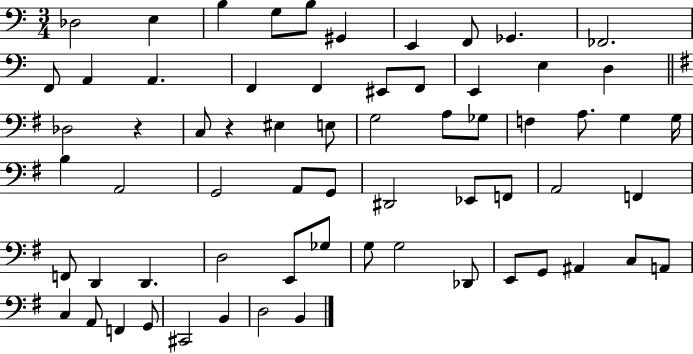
Db3/h E3/q B3/q G3/e B3/e G#2/q E2/q F2/e Gb2/q. Fb2/h. F2/e A2/q A2/q. F2/q F2/q E#2/e F2/e E2/q E3/q D3/q Db3/h R/q C3/e R/q E#3/q E3/e G3/h A3/e Gb3/e F3/q A3/e. G3/q G3/s B3/q A2/h G2/h A2/e G2/e D#2/h Eb2/e F2/e A2/h F2/q F2/e D2/q D2/q. D3/h E2/e Gb3/e G3/e G3/h Db2/e E2/e G2/e A#2/q C3/e A2/e C3/q A2/e F2/q G2/e C#2/h B2/q D3/h B2/q